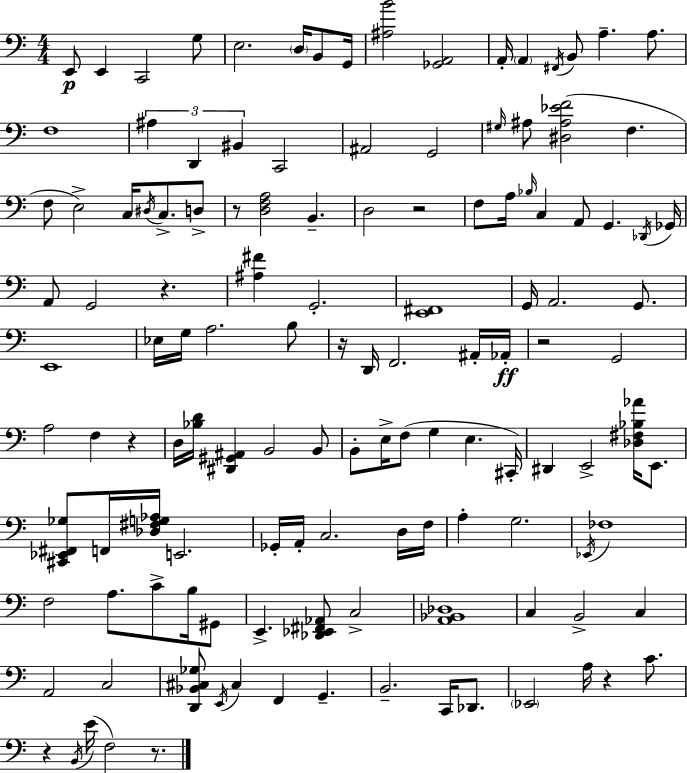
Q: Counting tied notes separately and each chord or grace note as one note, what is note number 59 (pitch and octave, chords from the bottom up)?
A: F2